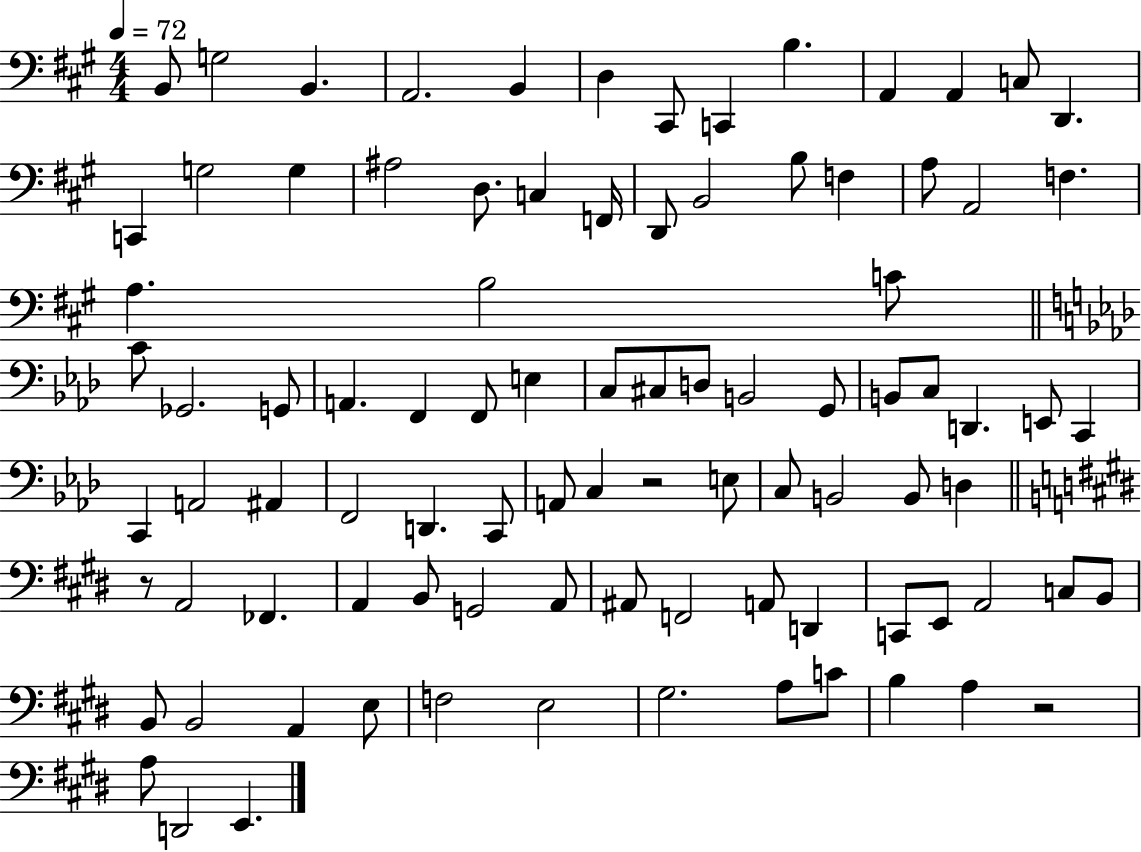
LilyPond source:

{
  \clef bass
  \numericTimeSignature
  \time 4/4
  \key a \major
  \tempo 4 = 72
  b,8 g2 b,4. | a,2. b,4 | d4 cis,8 c,4 b4. | a,4 a,4 c8 d,4. | \break c,4 g2 g4 | ais2 d8. c4 f,16 | d,8 b,2 b8 f4 | a8 a,2 f4. | \break a4. b2 c'8 | \bar "||" \break \key aes \major c'8 ges,2. g,8 | a,4. f,4 f,8 e4 | c8 cis8 d8 b,2 g,8 | b,8 c8 d,4. e,8 c,4 | \break c,4 a,2 ais,4 | f,2 d,4. c,8 | a,8 c4 r2 e8 | c8 b,2 b,8 d4 | \break \bar "||" \break \key e \major r8 a,2 fes,4. | a,4 b,8 g,2 a,8 | ais,8 f,2 a,8 d,4 | c,8 e,8 a,2 c8 b,8 | \break b,8 b,2 a,4 e8 | f2 e2 | gis2. a8 c'8 | b4 a4 r2 | \break a8 d,2 e,4. | \bar "|."
}